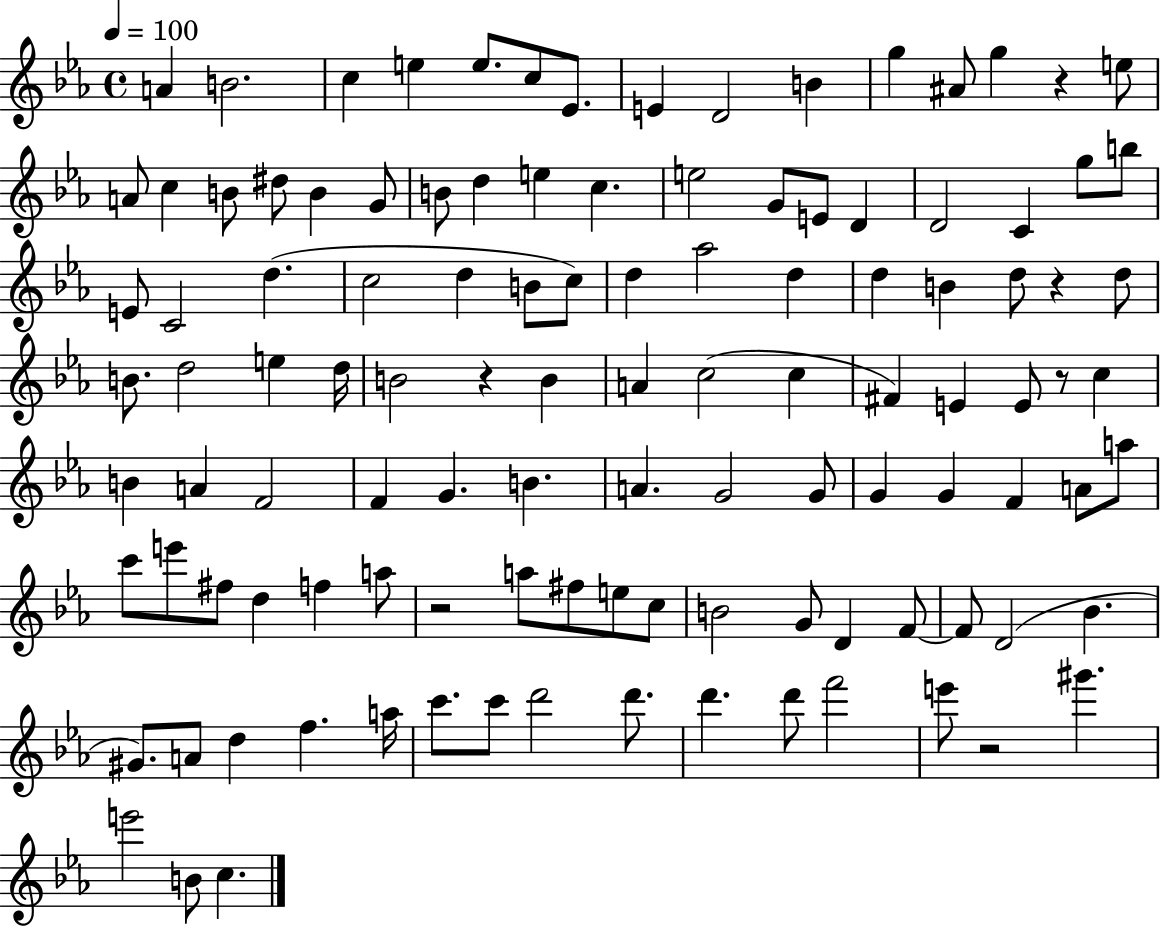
A4/q B4/h. C5/q E5/q E5/e. C5/e Eb4/e. E4/q D4/h B4/q G5/q A#4/e G5/q R/q E5/e A4/e C5/q B4/e D#5/e B4/q G4/e B4/e D5/q E5/q C5/q. E5/h G4/e E4/e D4/q D4/h C4/q G5/e B5/e E4/e C4/h D5/q. C5/h D5/q B4/e C5/e D5/q Ab5/h D5/q D5/q B4/q D5/e R/q D5/e B4/e. D5/h E5/q D5/s B4/h R/q B4/q A4/q C5/h C5/q F#4/q E4/q E4/e R/e C5/q B4/q A4/q F4/h F4/q G4/q. B4/q. A4/q. G4/h G4/e G4/q G4/q F4/q A4/e A5/e C6/e E6/e F#5/e D5/q F5/q A5/e R/h A5/e F#5/e E5/e C5/e B4/h G4/e D4/q F4/e F4/e D4/h Bb4/q. G#4/e. A4/e D5/q F5/q. A5/s C6/e. C6/e D6/h D6/e. D6/q. D6/e F6/h E6/e R/h G#6/q. E6/h B4/e C5/q.